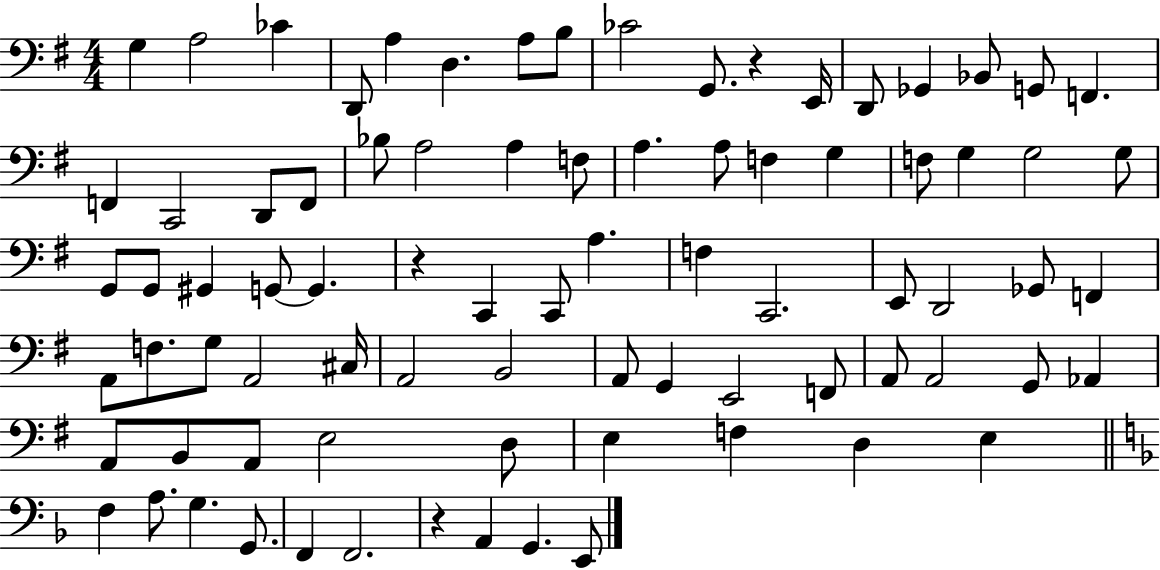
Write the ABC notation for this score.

X:1
T:
M:4/4
L:1/8
K:G clef=bass
G,2 A,4 _C2 | D,, A,2 D,3 A, B, | _C4 G,,3/2 z2 E,,/2 | D,, _G,,2 _B,, =G,, =F,,3 |
=F,,2 C,,4 D,, =F,, | _B, A,4 A,2 =F, | A,3 A, =F,2 G,2 | =F, G,2 G,4 G, |
G,, G,, ^G,,2 =G,,- =G,,3 | z2 C,,2 C,, A,3 | =F,2 C,,6 | E,, D,,4 _G,, =F,,2 |
A,, =F,3/2 G, A,,4 ^C,/2 | A,,4 B,,4 | A,, G,,2 E,,4 =F,, | A,, A,,4 G,, _A,,2 |
A,, B,, A,, E,4 D, | E,2 =F,2 D,2 E,2 ||
K:Dm clef=bass
F,2 A,3/2 G,3 G,,3/2 | F,,2 F,,6 | z2 A,,2 G,,3 E,, |]